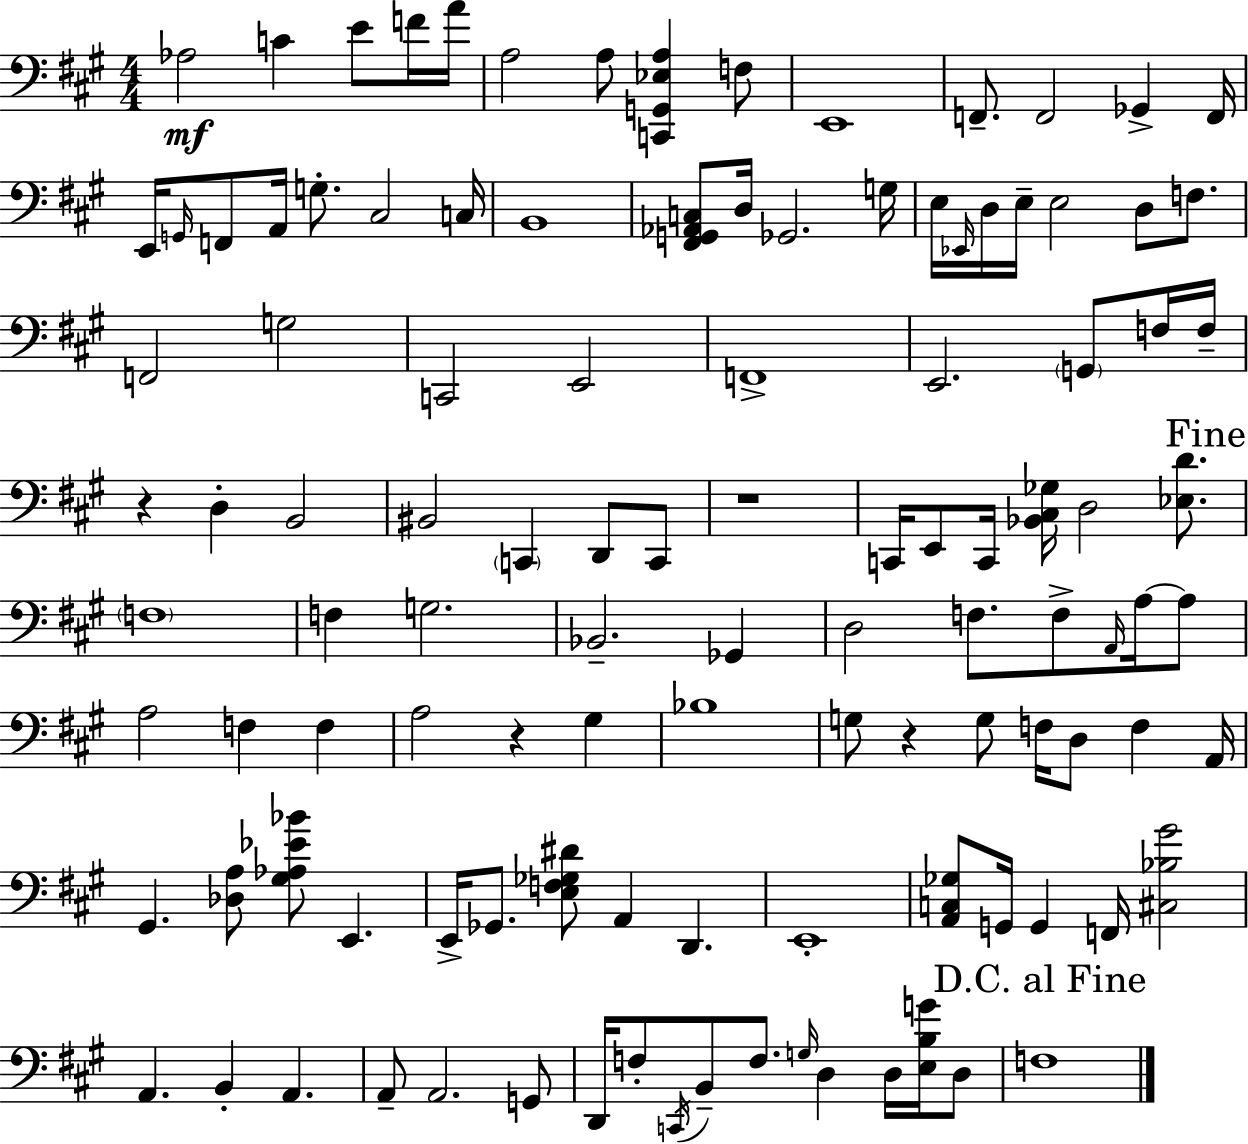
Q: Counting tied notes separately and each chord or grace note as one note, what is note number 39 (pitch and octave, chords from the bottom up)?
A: E2